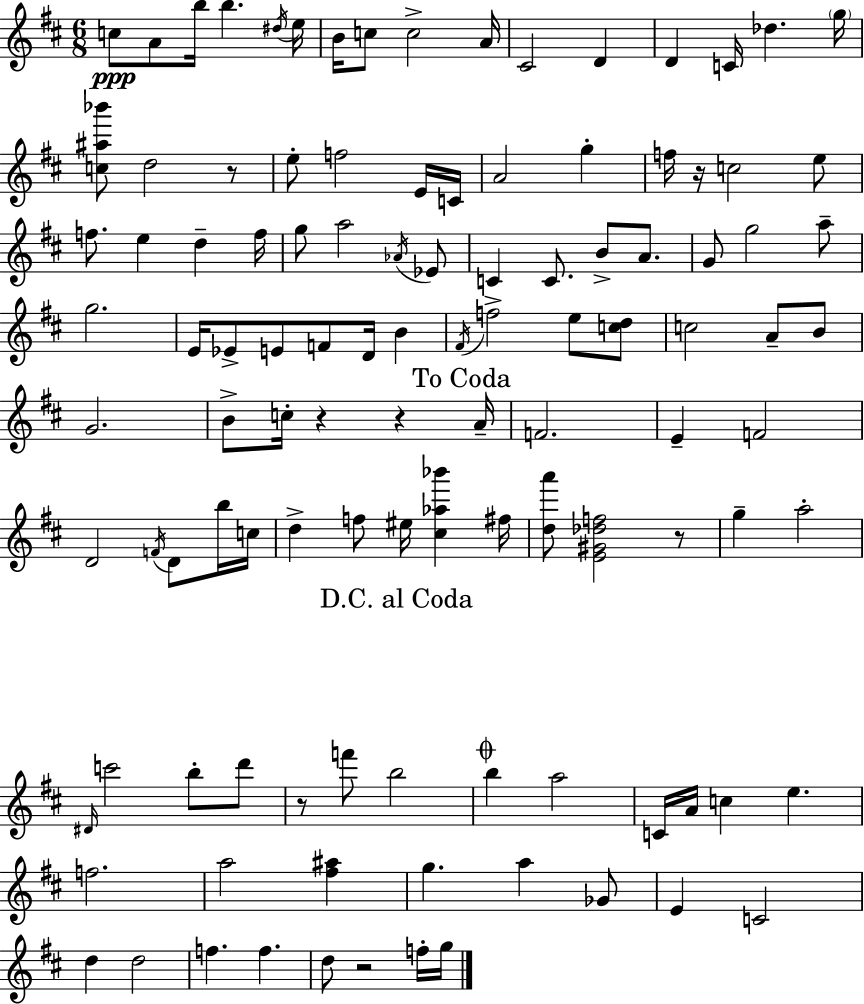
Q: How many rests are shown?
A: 7